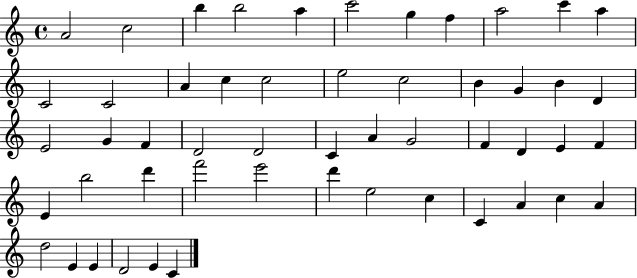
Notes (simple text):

A4/h C5/h B5/q B5/h A5/q C6/h G5/q F5/q A5/h C6/q A5/q C4/h C4/h A4/q C5/q C5/h E5/h C5/h B4/q G4/q B4/q D4/q E4/h G4/q F4/q D4/h D4/h C4/q A4/q G4/h F4/q D4/q E4/q F4/q E4/q B5/h D6/q F6/h E6/h D6/q E5/h C5/q C4/q A4/q C5/q A4/q D5/h E4/q E4/q D4/h E4/q C4/q